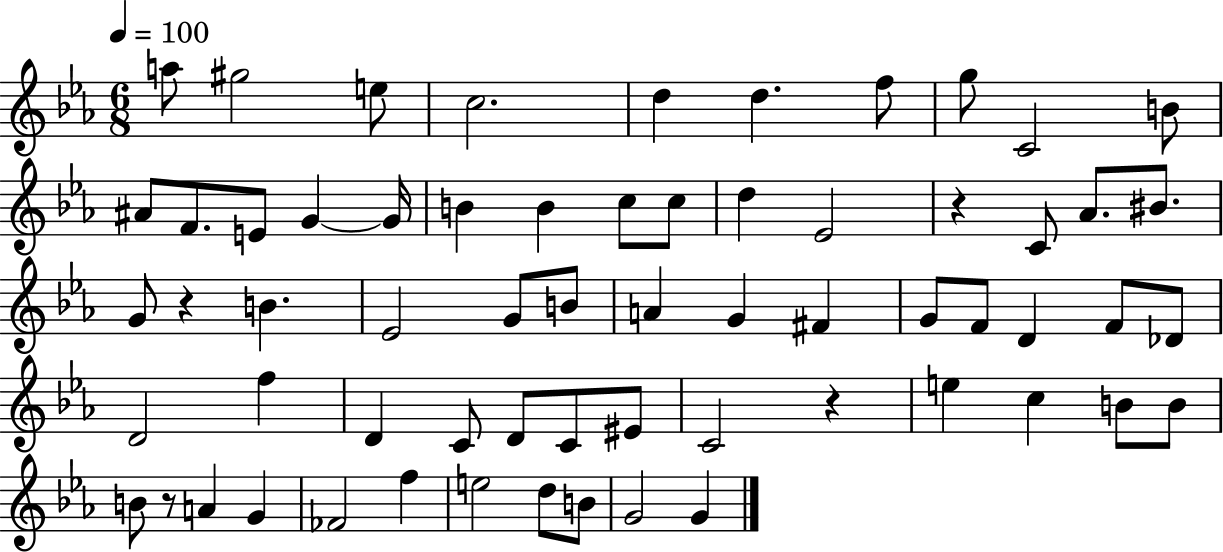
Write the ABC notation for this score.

X:1
T:
M:6/8
L:1/8
Q:1/4=100
K:Eb
=a ^g4 =e | c6 | d2 d3 f | g C4 =B |
^A F3/2 =E G2- G/2 | =B2 =B2 c c | d2 E4 | z2 C A3/2 ^B3/2 |
G z2 =B3 | E4 G =B | =A2 G2 ^F2 | G F D2 F _D |
D4 f2 | D2 C D C ^E | C4 z2 | =e2 c2 =B =B |
=B z =A2 G2 | _F4 =f2 | =e4 d =B | G4 G2 |]